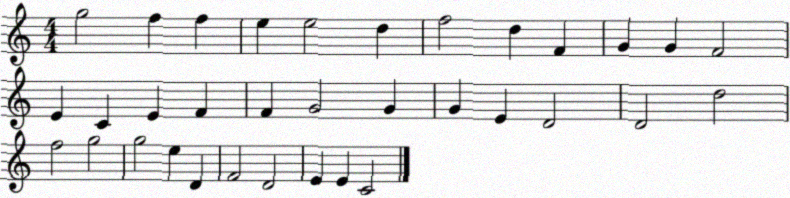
X:1
T:
M:4/4
L:1/8
K:C
g4 f2 f2 | e2 e4 d2 | f4 d2 F2 | G2 G2 F4 |
E2 C2 E2 F2 | F2 G4 G2 | G2 E2 D4 | D4 d4 |
f4 g4 | g4 e2 D2 | F4 D4 | E2 E2 C4 |]